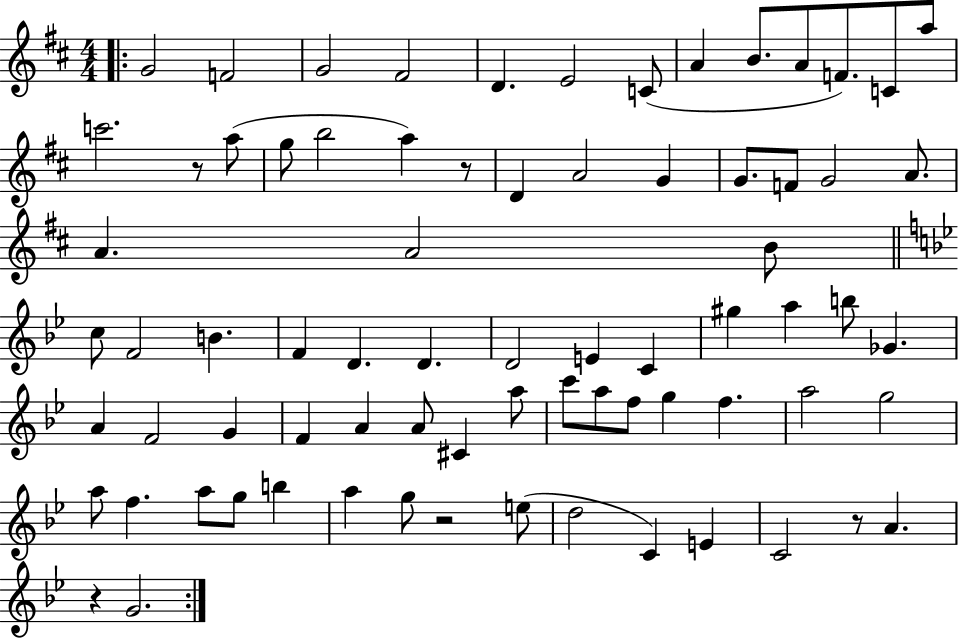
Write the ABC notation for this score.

X:1
T:
M:4/4
L:1/8
K:D
|: G4 =F4 | G4 F4 | D3 E4 (=C | A2 B3/2 A =F3/2) =C a |
=c'6 z (a | g b4 a2) z | D2 A4 G2 | G3/2 =F G4 A3/2 |
A3 A4 B ||
K:Bb
c F4 =B3 | F2 D3 D3 | D4 =E2 C2 | ^g2 a2 =b _G3 |
A2 F4 G2 | F2 A2 A ^C2 a | c' a f g2 f3 | a4 g4 |
a f3 a g =b2 | a2 g z4 (=e | d4 C2) =E2 | C4 z A3 |
z2 G6 :|